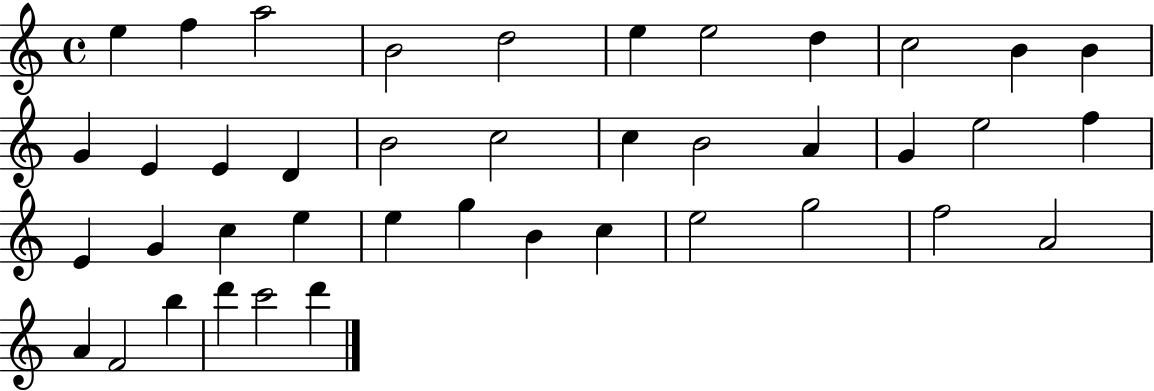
{
  \clef treble
  \time 4/4
  \defaultTimeSignature
  \key c \major
  e''4 f''4 a''2 | b'2 d''2 | e''4 e''2 d''4 | c''2 b'4 b'4 | \break g'4 e'4 e'4 d'4 | b'2 c''2 | c''4 b'2 a'4 | g'4 e''2 f''4 | \break e'4 g'4 c''4 e''4 | e''4 g''4 b'4 c''4 | e''2 g''2 | f''2 a'2 | \break a'4 f'2 b''4 | d'''4 c'''2 d'''4 | \bar "|."
}